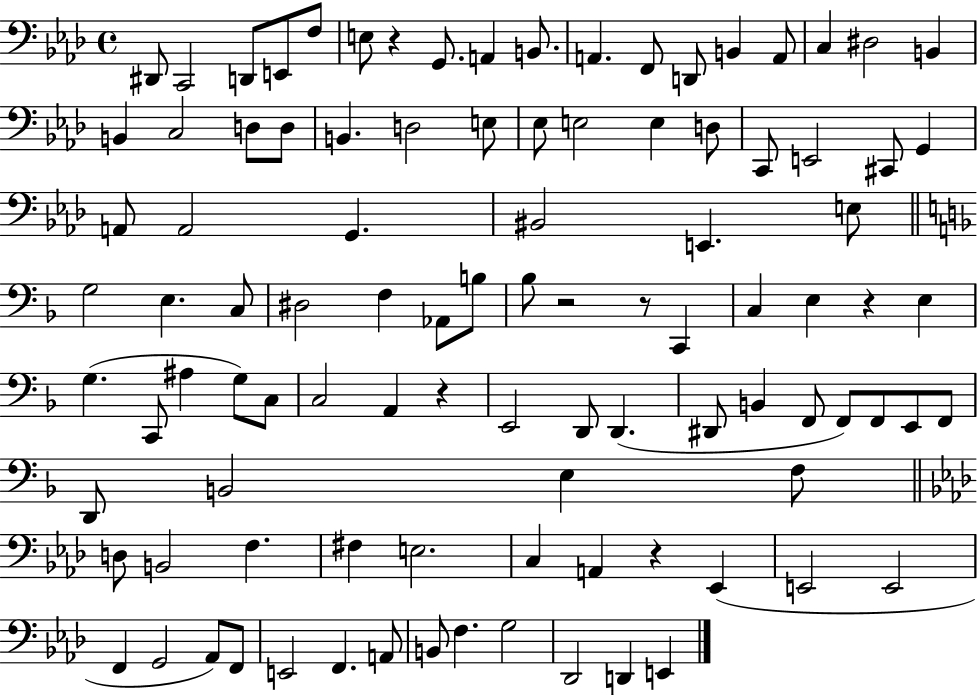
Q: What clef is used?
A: bass